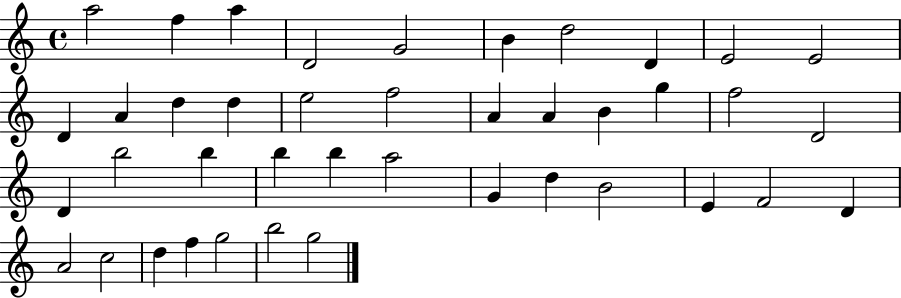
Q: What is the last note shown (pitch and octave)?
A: G5